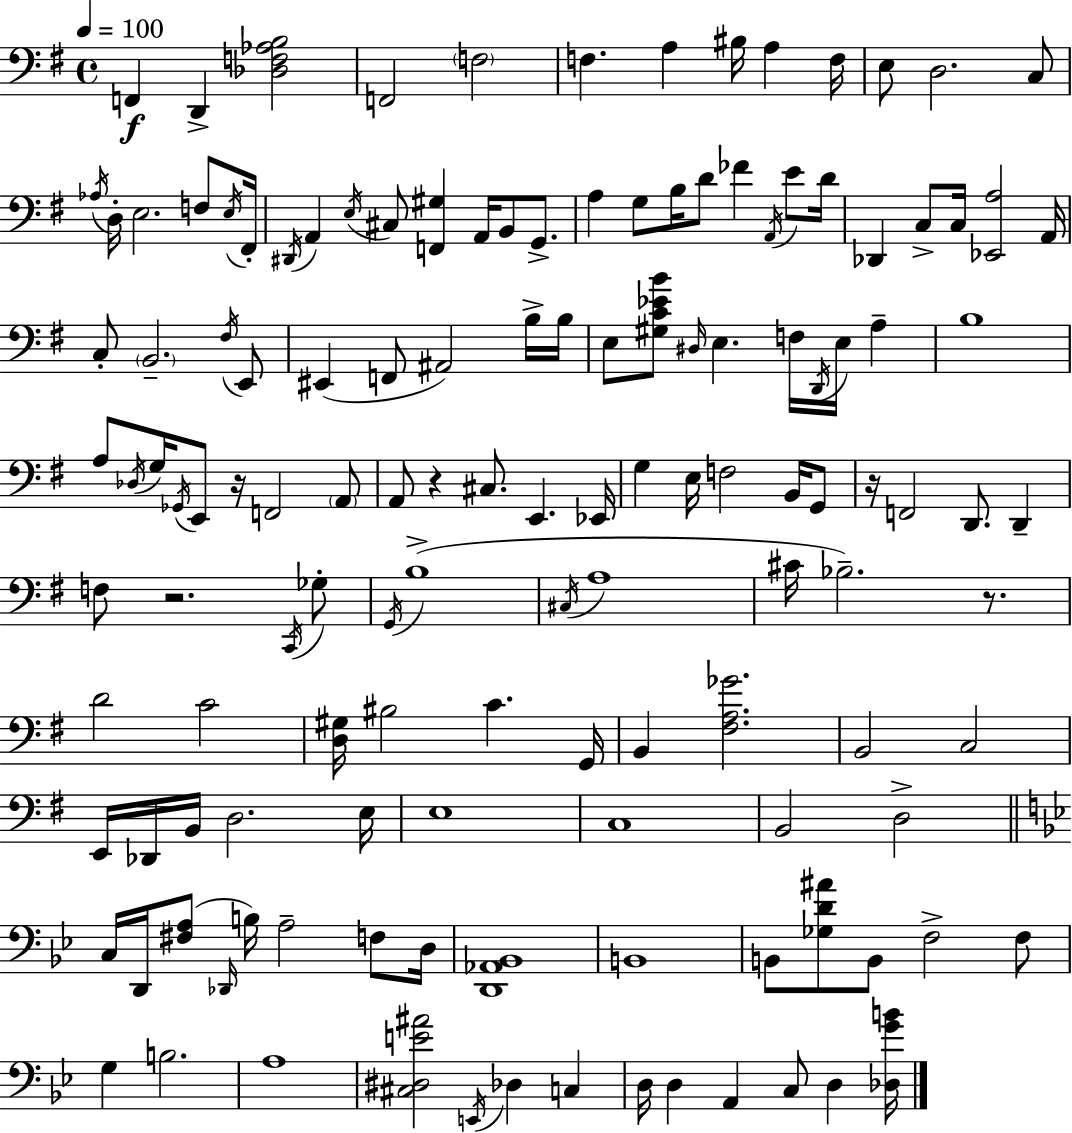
X:1
T:
M:C
L:1/8
Q:1/4=100
K:G clef=bass
!f!=F,,2 !accent!D,,2 [_D,=F,_A,B,]4 | =F,,4 =F,4 | =F,3 A,2 ^B,/2 A,2 =F,/2 | E, D,6 C, |
{/_A,/2} .D,/2 E,6 =F, {/E,/2} .^F,,/2 | {/^D,,/2} A,,2 {/E,/2} ^C, [=F,,^G,]2 A,,/2 B,, !accent!=G,,3/2 | A,2 G, B,/2 D _F2 {/A,,/2} E D/2 | _D,,2 !accent!C, C,/2 [_E,,A,]4 A,,/2 |
.C, !tenuto!B,,6 {/F,/2} E,, | (^E,,2 =F,, ^A,,4) !accent!B,/2 B,/2 | E, [^G,C_EB] {^D,/2} =E,3 =F,/2 {/=D,,/2} =E,/2 !tenuto!A,2 | B,8 |
A, {/_D,/2} G,/2 {/_G,,/2} E,, z/2 =F,,4 A,, | A,, z2 ^C,3/2 E,,3 _E,,/2 | G,2 E,/2 =F,4 B,,/2 G,, | z/2 =F,,4 D,,3/2 !tenuto!D,,2 |
=F, z6 {/C,,/2} ._G, | {/G,,/2} (!accent!B,8 | {/^C,/2} A,8 | ^C/2 !tenuto!_B,6) z3/2 |
D4 C4 | [D,^G,]/2 ^B,4 C3 =G,,/2 | B,,2 [F,A,_G]6 | B,,4 C,4 |
E,,/2 _D,,/2 B,,/2 =D,6 E,/2 | E,8 | C,8 | B,,4 !accent!D,4 ||
K:Gm clef=bass
C,/2 D,,/2 ([^F,A,] {_D,,/2} =B,/2) !tenuto!A,4 =F, =D,/2 | [D,,_A,,B,,]8 | =B,,8 | =B,, [_G,D^A] =B,, !accent!F,4 F, |
G,2 =B,6 | A,8 | [^C,^D,=E^A]4 {/=E,,/2} _D,2 =C,2 | D,/2 D,2 A,,2 C, D,2 [_D,G=B]/2 |]